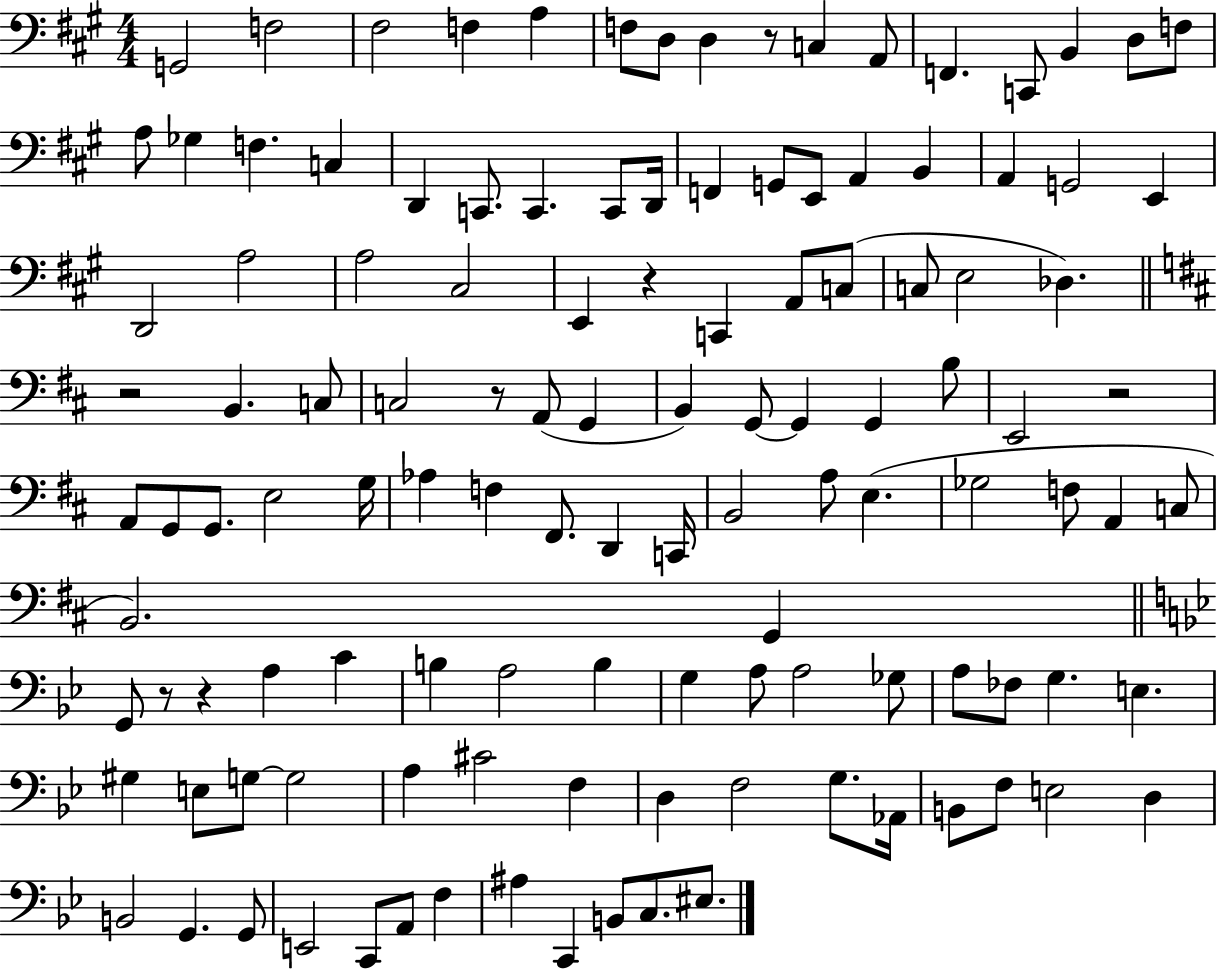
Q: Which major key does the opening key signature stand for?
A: A major